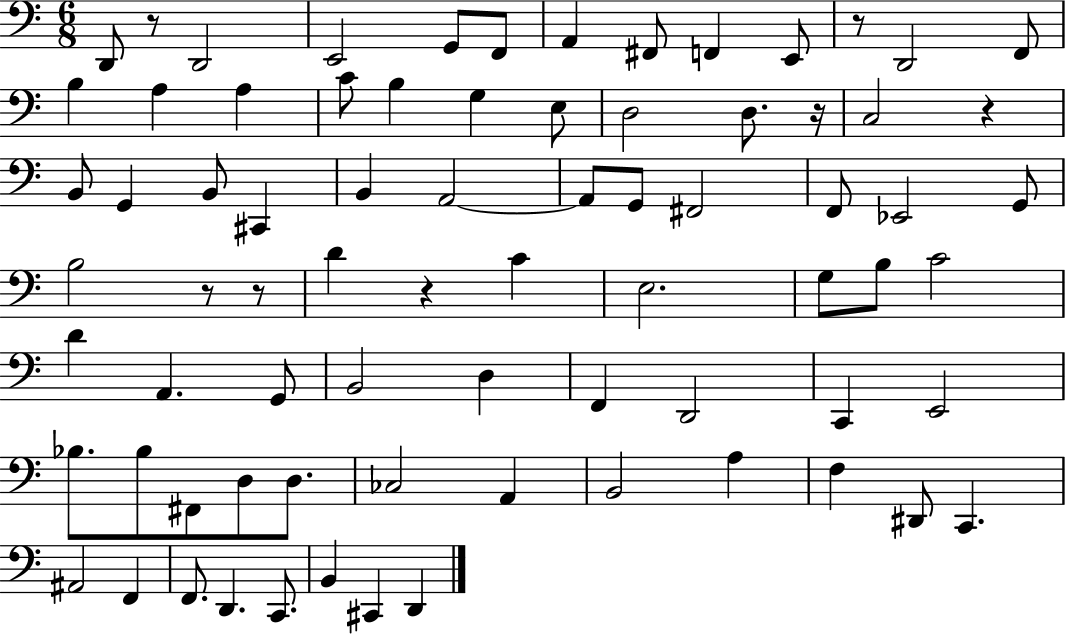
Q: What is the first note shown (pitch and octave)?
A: D2